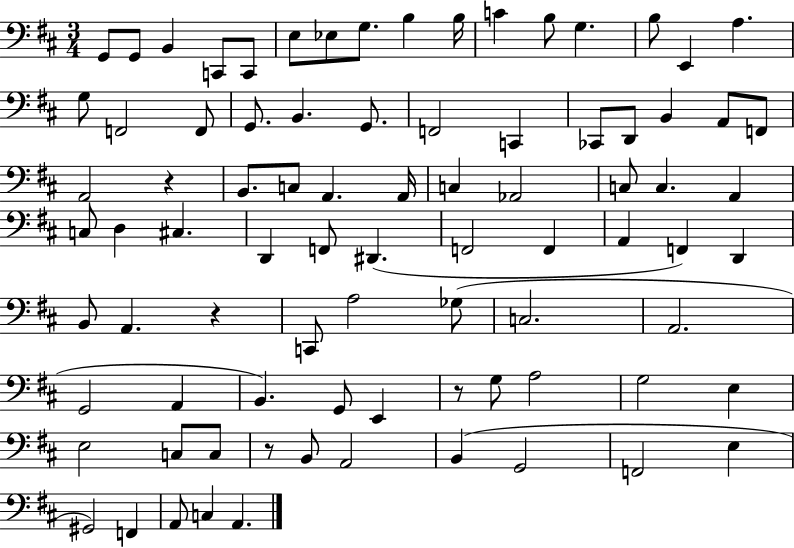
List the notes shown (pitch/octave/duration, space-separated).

G2/e G2/e B2/q C2/e C2/e E3/e Eb3/e G3/e. B3/q B3/s C4/q B3/e G3/q. B3/e E2/q A3/q. G3/e F2/h F2/e G2/e. B2/q. G2/e. F2/h C2/q Cb2/e D2/e B2/q A2/e F2/e A2/h R/q B2/e. C3/e A2/q. A2/s C3/q Ab2/h C3/e C3/q. A2/q C3/e D3/q C#3/q. D2/q F2/e D#2/q. F2/h F2/q A2/q F2/q D2/q B2/e A2/q. R/q C2/e A3/h Gb3/e C3/h. A2/h. G2/h A2/q B2/q. G2/e E2/q R/e G3/e A3/h G3/h E3/q E3/h C3/e C3/e R/e B2/e A2/h B2/q G2/h F2/h E3/q G#2/h F2/q A2/e C3/q A2/q.